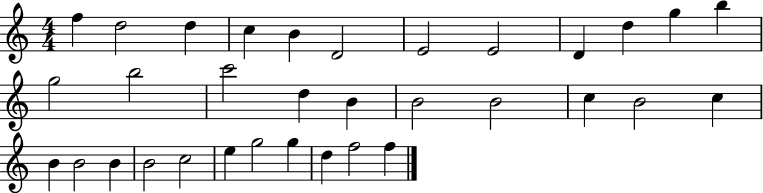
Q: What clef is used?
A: treble